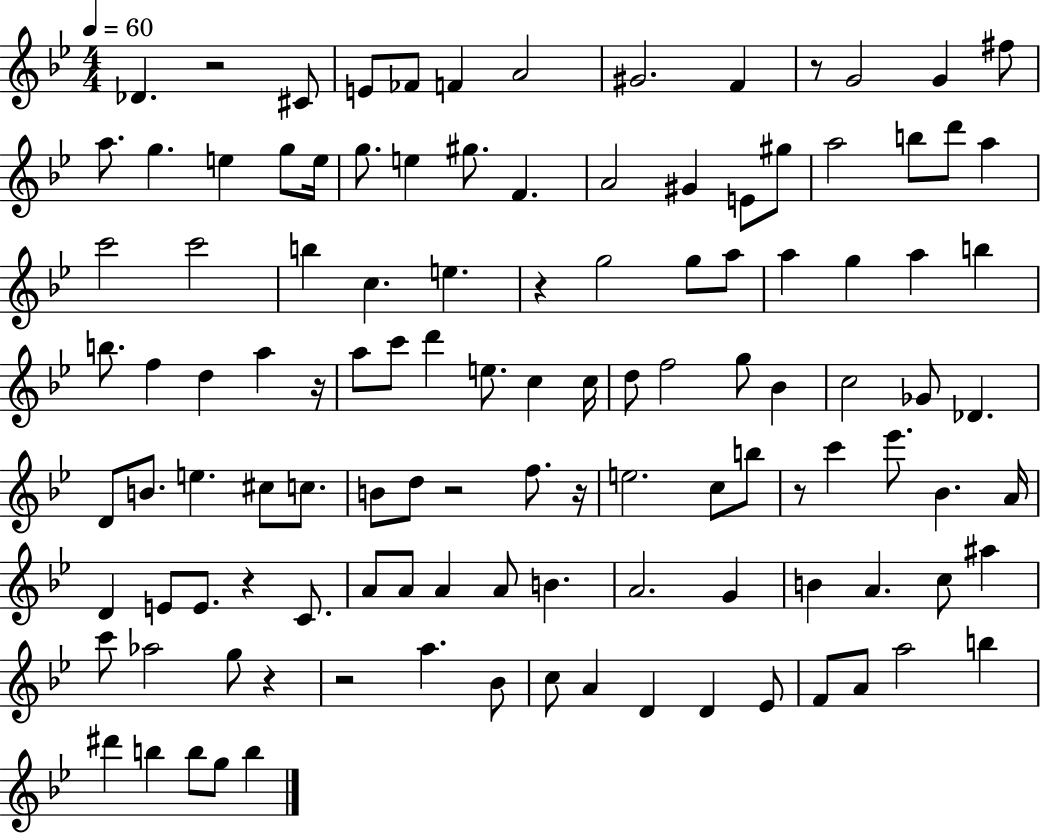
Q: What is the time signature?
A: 4/4